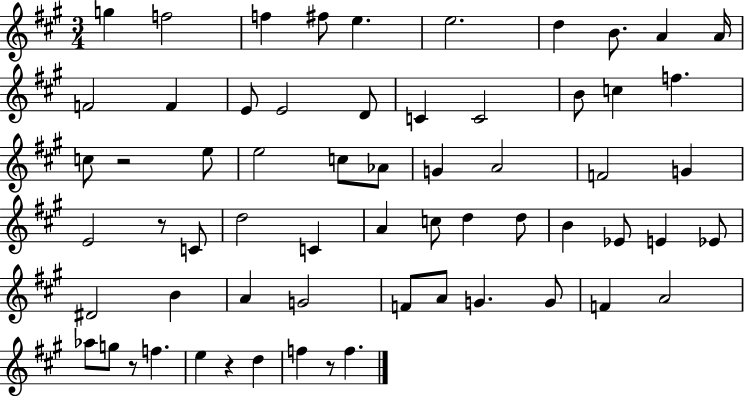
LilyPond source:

{
  \clef treble
  \numericTimeSignature
  \time 3/4
  \key a \major
  g''4 f''2 | f''4 fis''8 e''4. | e''2. | d''4 b'8. a'4 a'16 | \break f'2 f'4 | e'8 e'2 d'8 | c'4 c'2 | b'8 c''4 f''4. | \break c''8 r2 e''8 | e''2 c''8 aes'8 | g'4 a'2 | f'2 g'4 | \break e'2 r8 c'8 | d''2 c'4 | a'4 c''8 d''4 d''8 | b'4 ees'8 e'4 ees'8 | \break dis'2 b'4 | a'4 g'2 | f'8 a'8 g'4. g'8 | f'4 a'2 | \break aes''8 g''8 r8 f''4. | e''4 r4 d''4 | f''4 r8 f''4. | \bar "|."
}